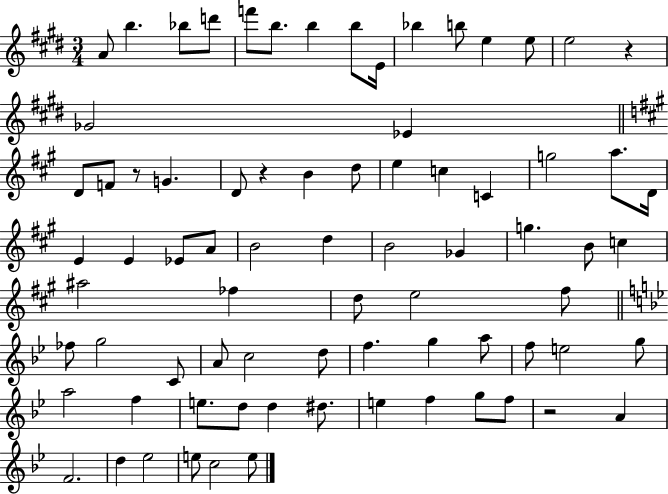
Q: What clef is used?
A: treble